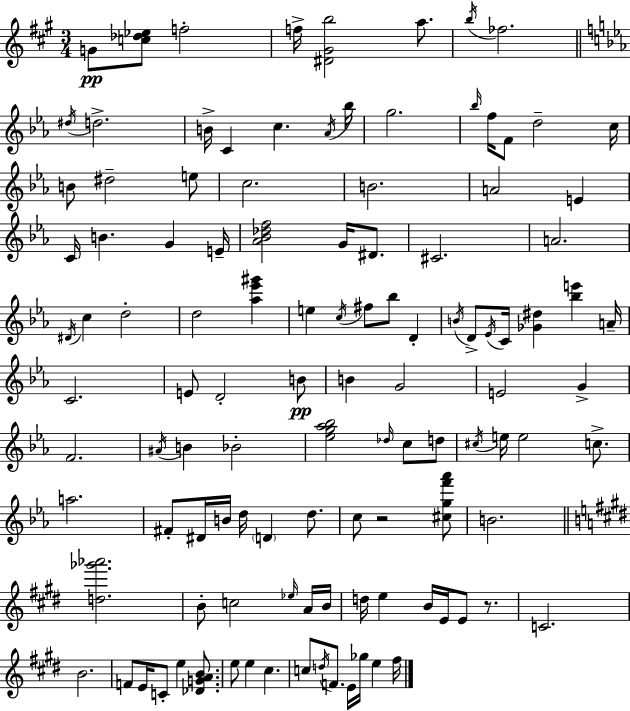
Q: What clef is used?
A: treble